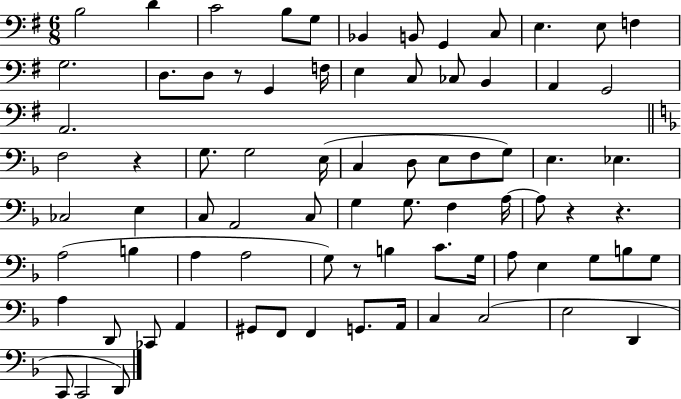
{
  \clef bass
  \numericTimeSignature
  \time 6/8
  \key g \major
  b2 d'4 | c'2 b8 g8 | bes,4 b,8 g,4 c8 | e4. e8 f4 | \break g2. | d8. d8 r8 g,4 f16 | e4 c8 ces8 b,4 | a,4 g,2 | \break a,2. | \bar "||" \break \key f \major f2 r4 | g8. g2 e16( | c4 d8 e8 f8 g8) | e4. ees4. | \break ces2 e4 | c8 a,2 c8 | g4 g8. f4 a16~ | a8 r4 r4. | \break a2( b4 | a4 a2 | g8) r8 b4 c'8. g16 | a8 e4 g8 b8 g8 | \break a4 d,8 ces,8 a,4 | gis,8 f,8 f,4 g,8. a,16 | c4 c2( | e2 d,4 | \break c,8 c,2 d,8) | \bar "|."
}